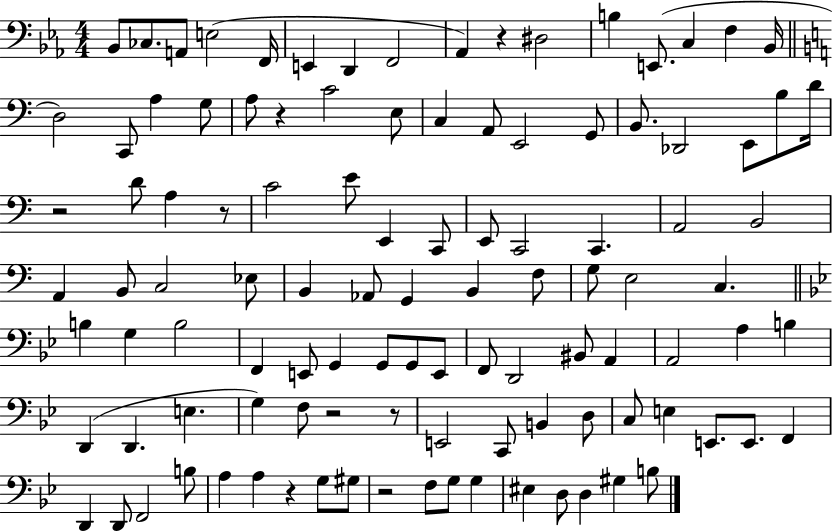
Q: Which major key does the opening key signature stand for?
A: Eb major